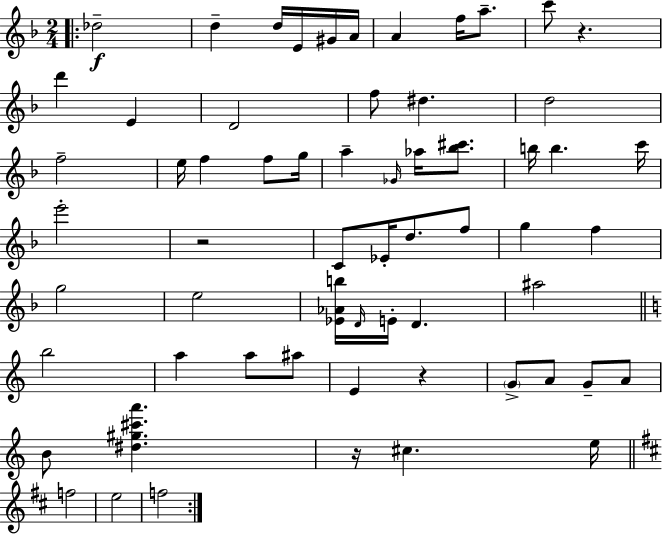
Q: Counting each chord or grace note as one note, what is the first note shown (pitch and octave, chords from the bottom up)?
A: Db5